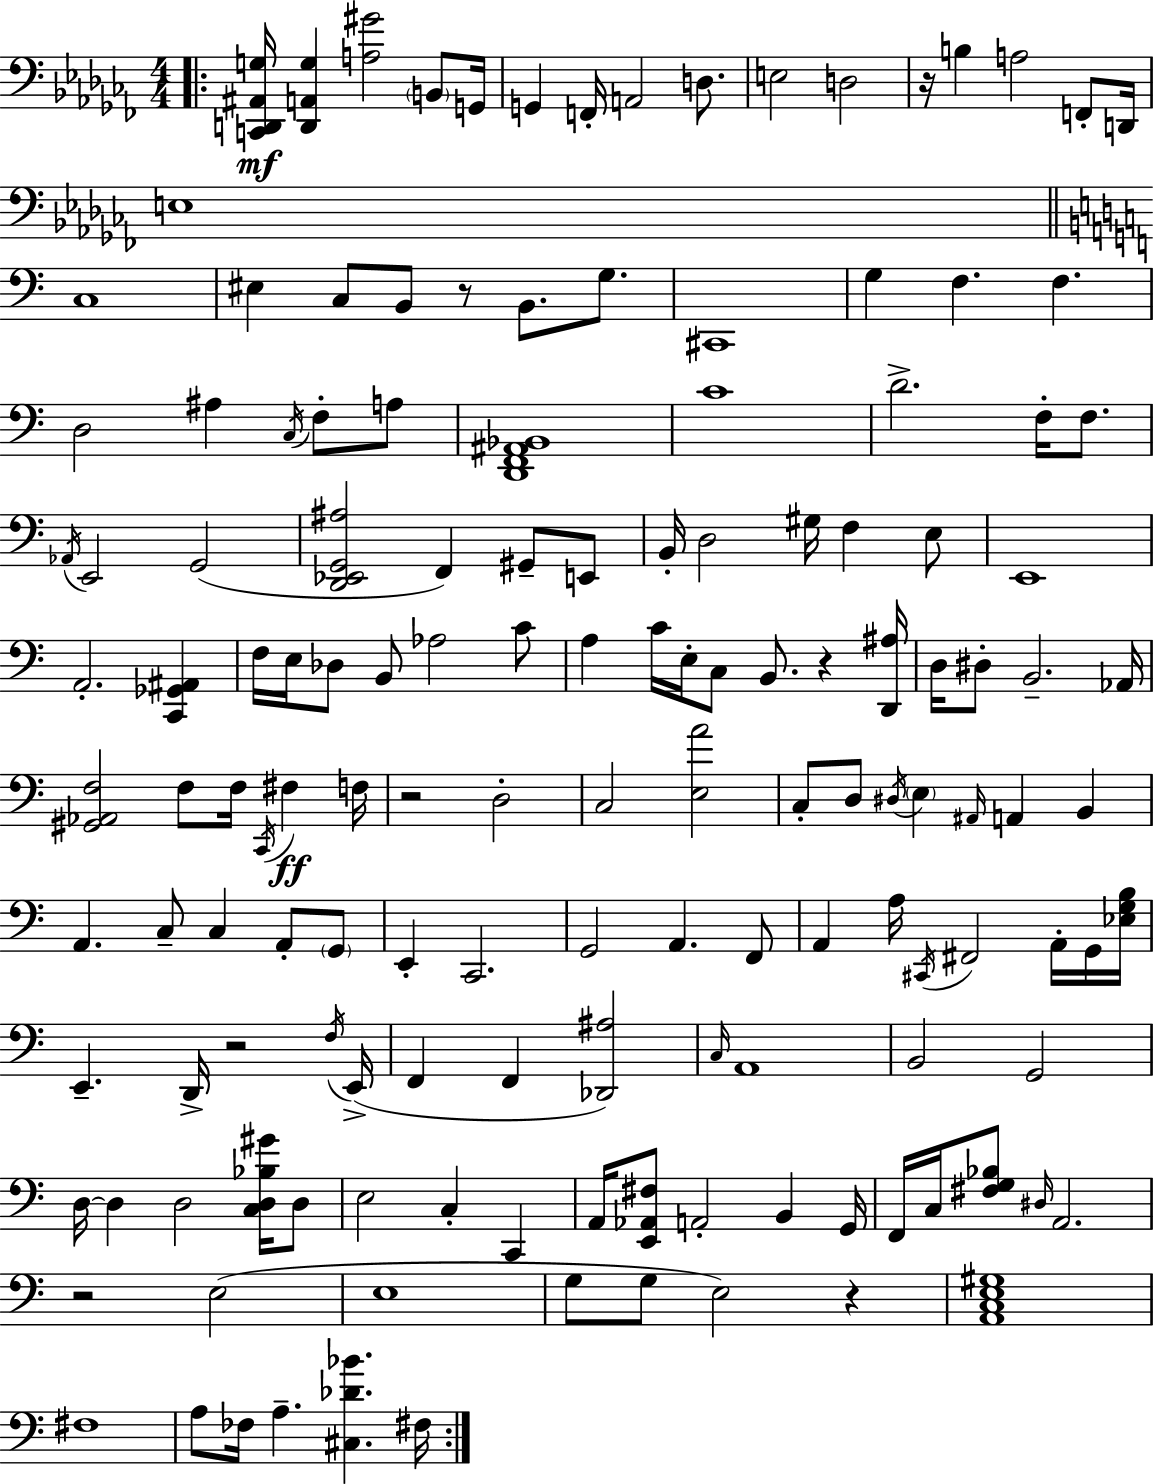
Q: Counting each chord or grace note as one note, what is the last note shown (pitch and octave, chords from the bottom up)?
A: F#3